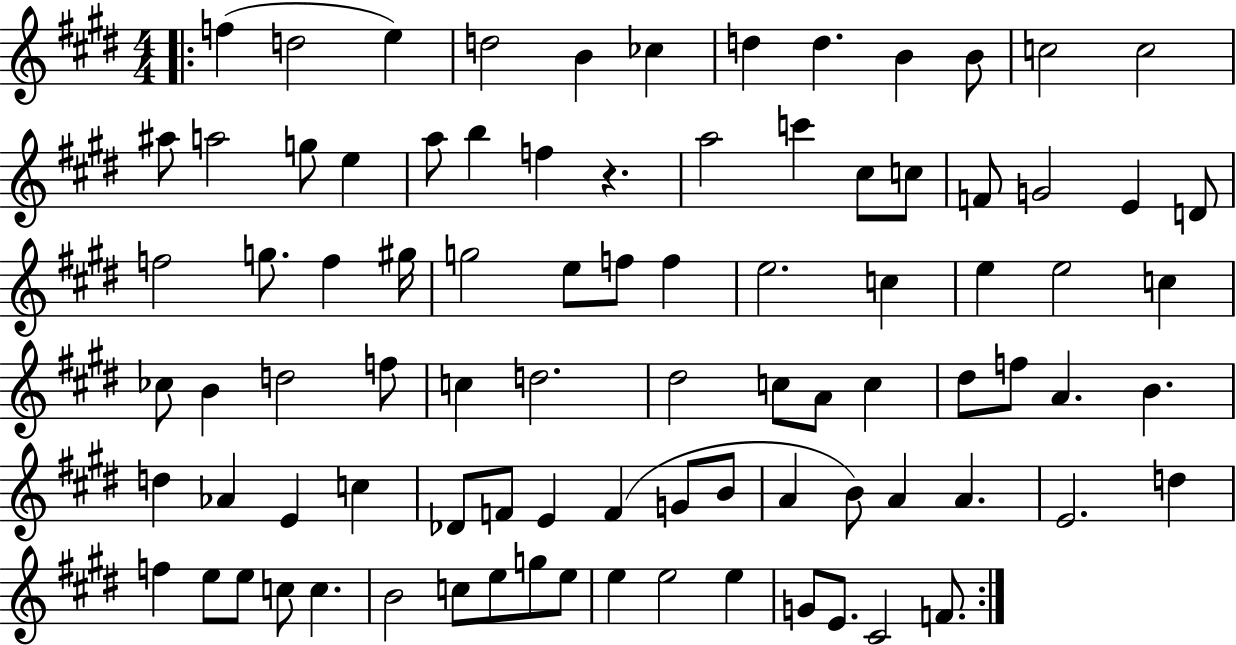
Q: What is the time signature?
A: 4/4